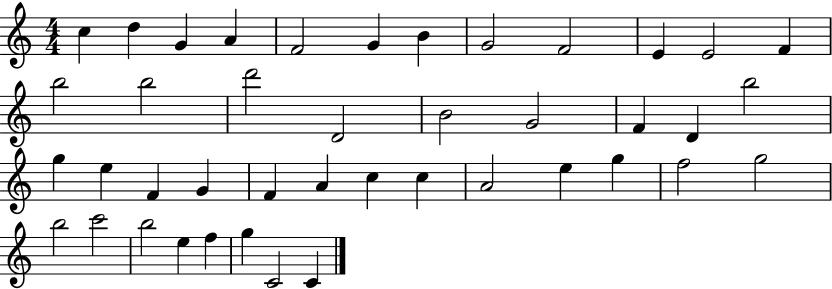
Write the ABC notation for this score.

X:1
T:
M:4/4
L:1/8
K:C
c2 d2 G2 A2 | F4 G2 B2 | G4 F4 | E2 E4 F2 |
b4 b4 | d'4 D4 | B4 G4 | F2 D2 b4 |
g2 e2 F2 G2 | F2 A2 c2 c2 | A4 e2 g2 | f4 g4 |
b4 c'4 | b4 e2 f2 | g2 C4 C2 |]